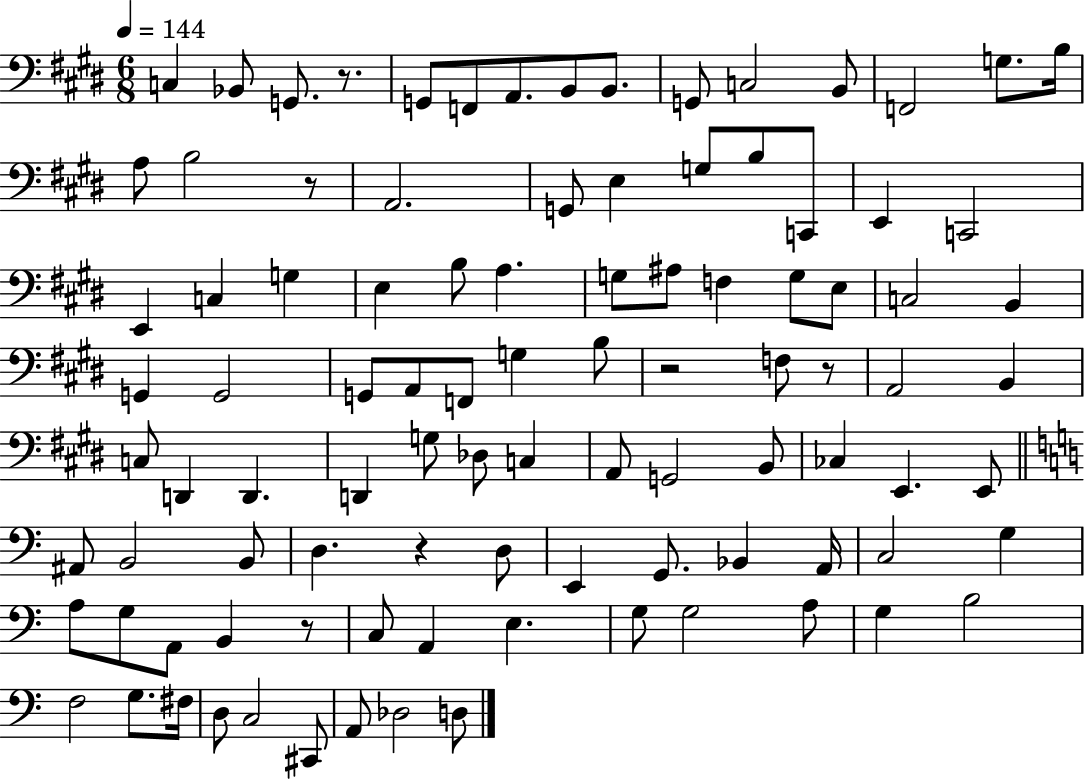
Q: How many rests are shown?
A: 6